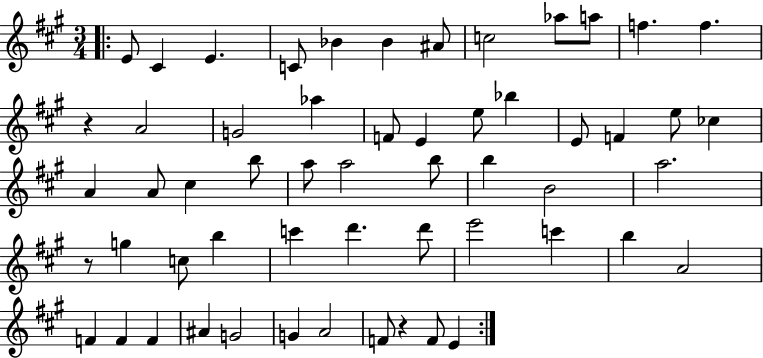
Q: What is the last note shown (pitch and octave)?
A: E4